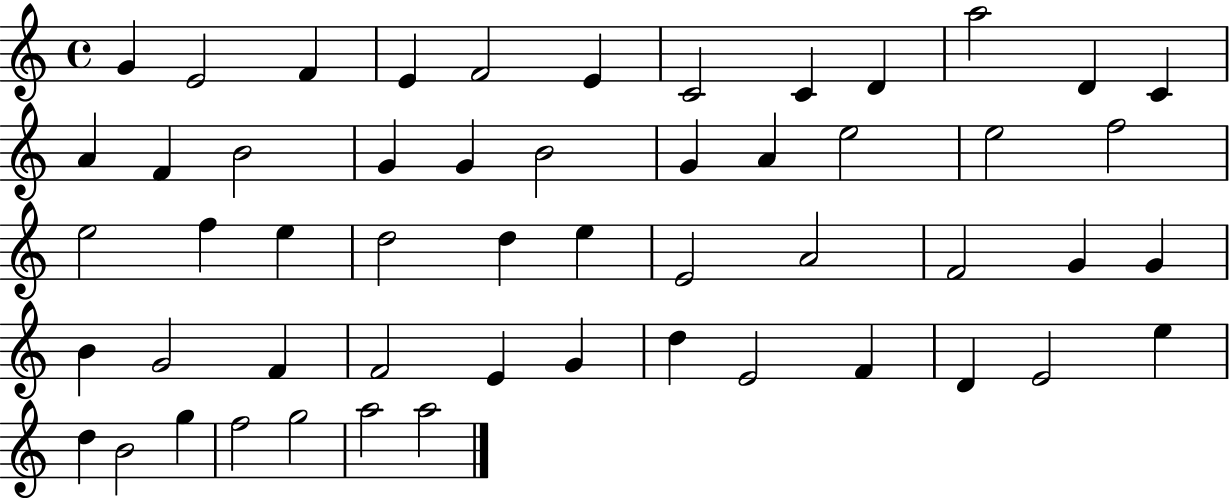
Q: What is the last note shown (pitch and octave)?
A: A5